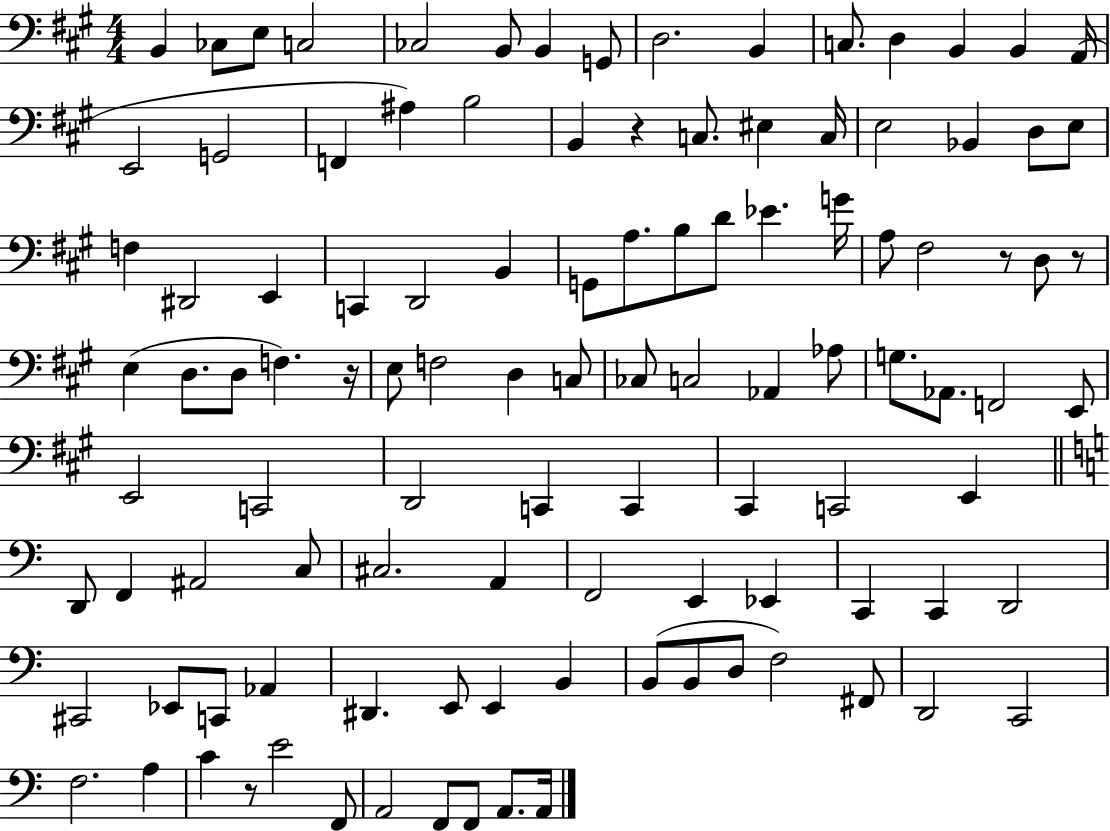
B2/q Cb3/e E3/e C3/h Cb3/h B2/e B2/q G2/e D3/h. B2/q C3/e. D3/q B2/q B2/q A2/s E2/h G2/h F2/q A#3/q B3/h B2/q R/q C3/e. E#3/q C3/s E3/h Bb2/q D3/e E3/e F3/q D#2/h E2/q C2/q D2/h B2/q G2/e A3/e. B3/e D4/e Eb4/q. G4/s A3/e F#3/h R/e D3/e R/e E3/q D3/e. D3/e F3/q. R/s E3/e F3/h D3/q C3/e Cb3/e C3/h Ab2/q Ab3/e G3/e. Ab2/e. F2/h E2/e E2/h C2/h D2/h C2/q C2/q C#2/q C2/h E2/q D2/e F2/q A#2/h C3/e C#3/h. A2/q F2/h E2/q Eb2/q C2/q C2/q D2/h C#2/h Eb2/e C2/e Ab2/q D#2/q. E2/e E2/q B2/q B2/e B2/e D3/e F3/h F#2/e D2/h C2/h F3/h. A3/q C4/q R/e E4/h F2/e A2/h F2/e F2/e A2/e. A2/s